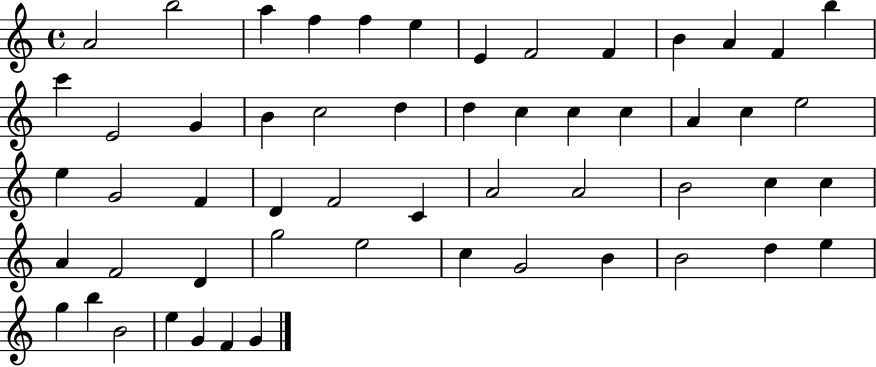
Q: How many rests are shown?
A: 0